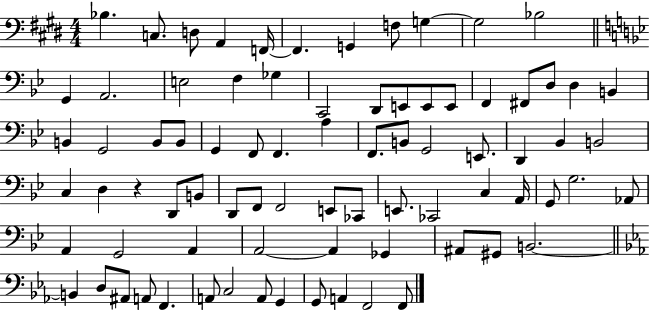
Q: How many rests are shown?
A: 1